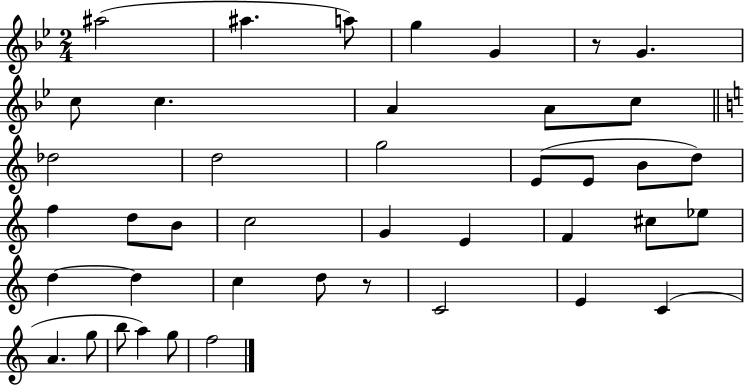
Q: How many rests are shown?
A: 2